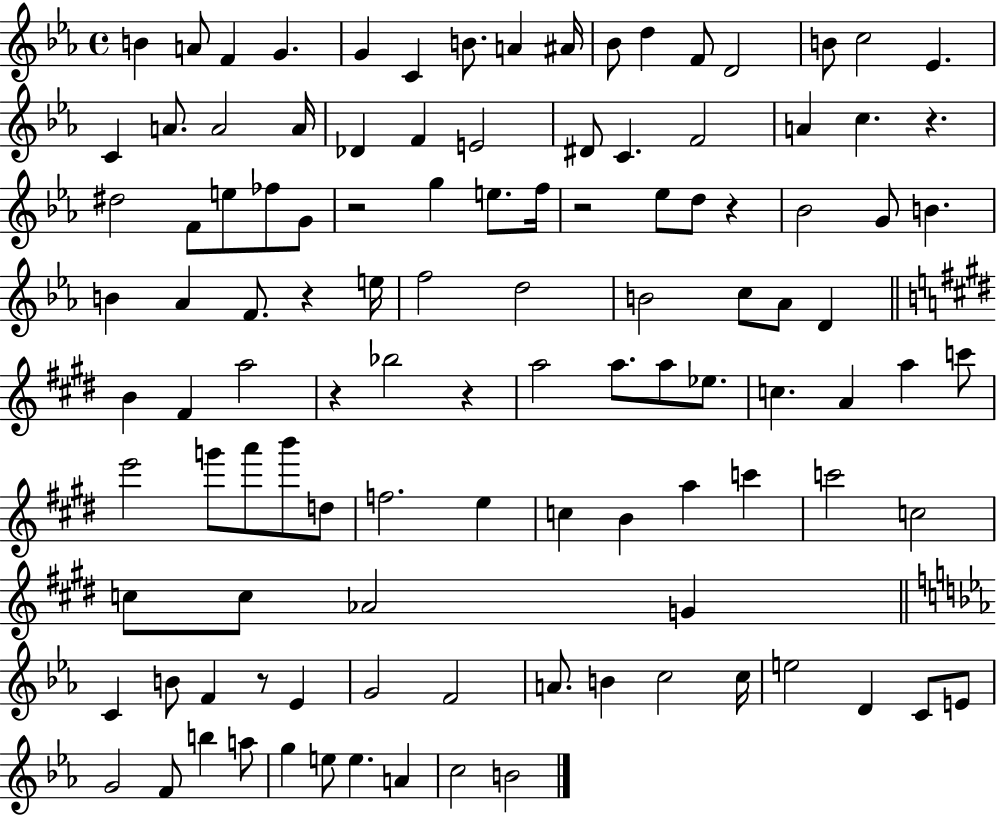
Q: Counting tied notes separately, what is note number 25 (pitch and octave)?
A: C4